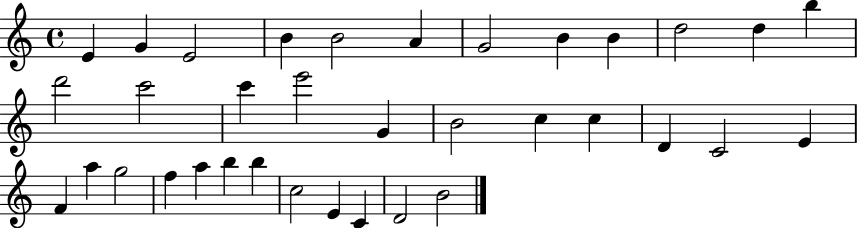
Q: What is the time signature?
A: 4/4